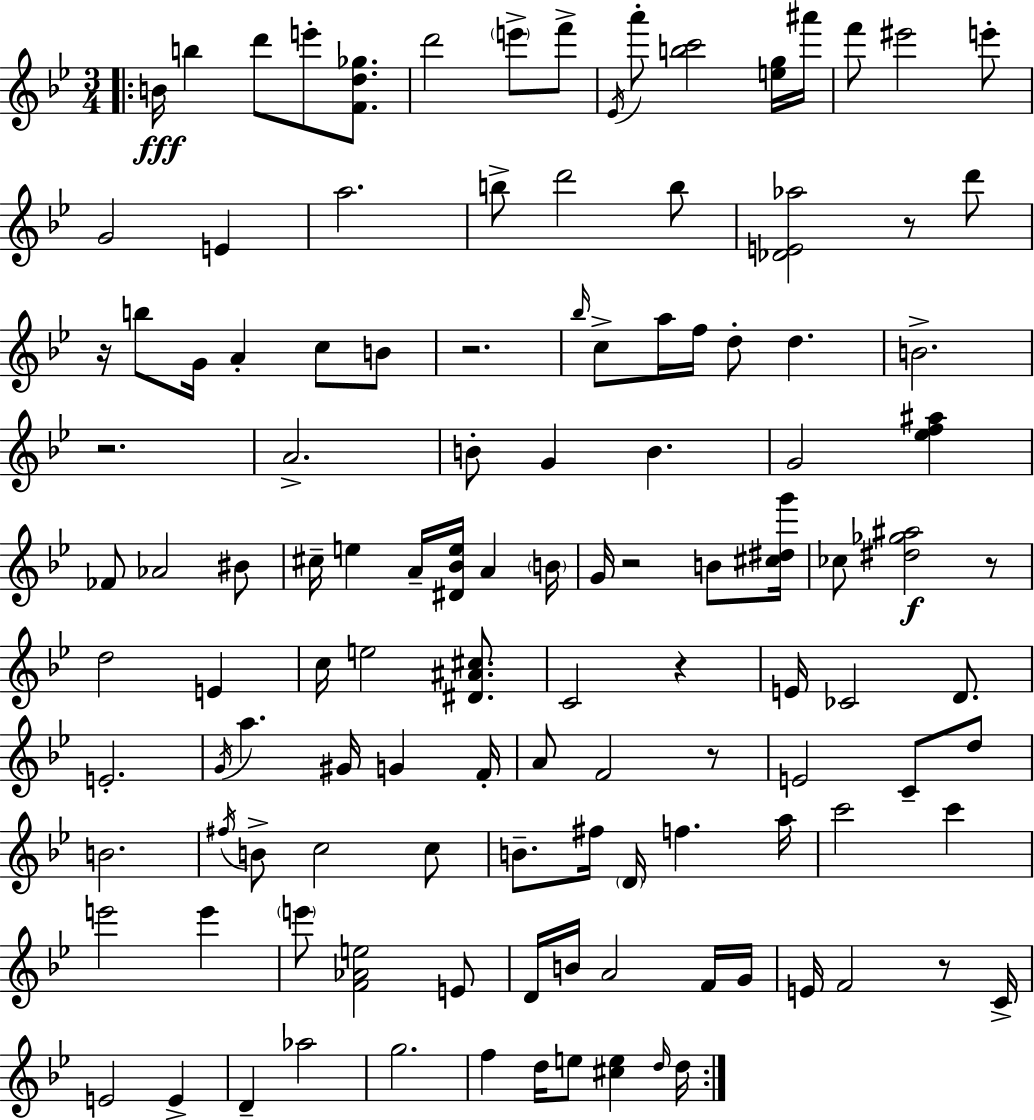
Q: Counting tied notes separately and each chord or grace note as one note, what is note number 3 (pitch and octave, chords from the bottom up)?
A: D6